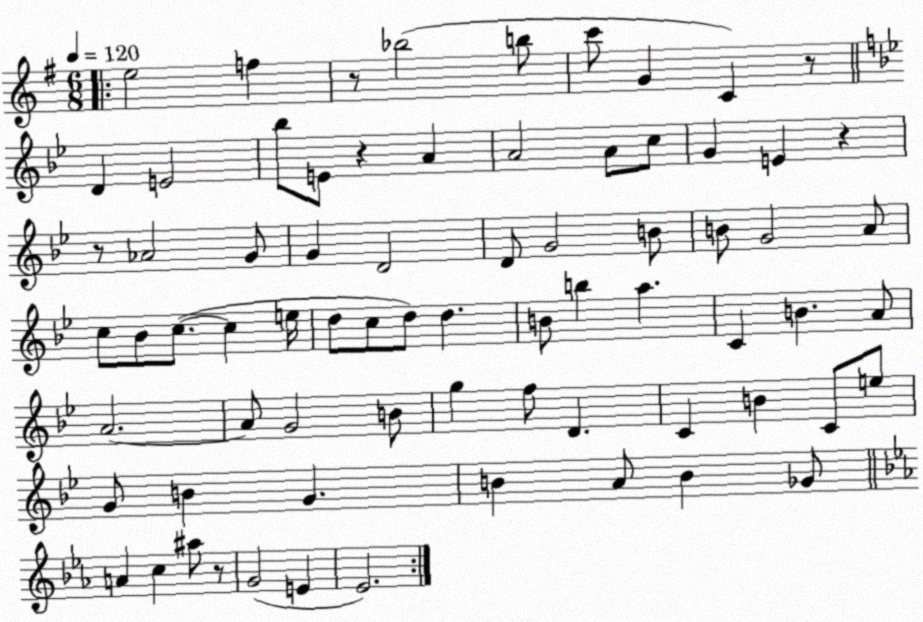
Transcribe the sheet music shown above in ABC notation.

X:1
T:
M:6/8
L:1/8
Q:1/4=120
K:G
|: e4 =f2 | z (_b4 =b | c' G2 C2) z ||
K:Gm
D2 =E4 | b =E z2 A2 | A4 A c | G2 =E2 z2 |
z _A4 G | G2 D4 | D G4 =B | =B G4 A |
c B (c3/2- c2 =e/2 | d c d) d3 | =B =b2 a3 | C2 =B3 A |
A6- | A G4 =B | g2 f D3 | C2 =B2 C =e |
G =B2 G3 | =B2 A =B2 _G ||
K:Cm
=A2 c2 ^a z | (G4 =E2 | E6) :|